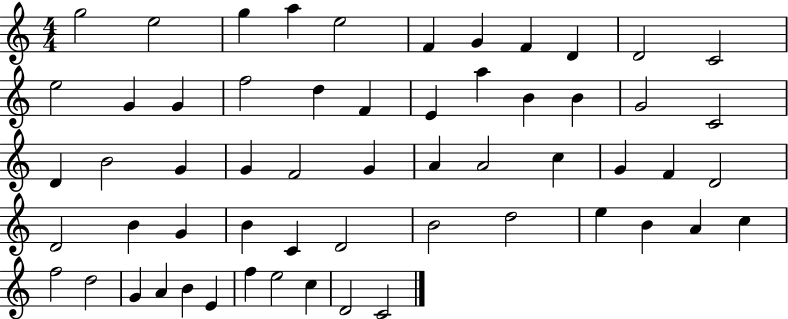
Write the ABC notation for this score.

X:1
T:
M:4/4
L:1/8
K:C
g4 e4 | g2 a2 e4 | F2 G2 F2 D2 | D4 C4 |
e4 G2 G2 | f4 d2 F2 | E2 a2 B2 B2 | G4 C4 |
D2 B4 G2 | G2 F4 G2 | A2 A4 c2 | G2 F2 D4 |
D4 B2 G2 | B2 C2 D4 | B4 d4 | e2 B2 A2 c2 |
f4 d4 | G2 A2 B2 E2 | f2 e4 c2 | D4 C4 |]